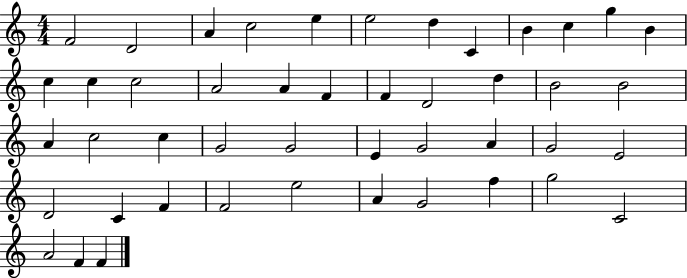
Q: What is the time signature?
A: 4/4